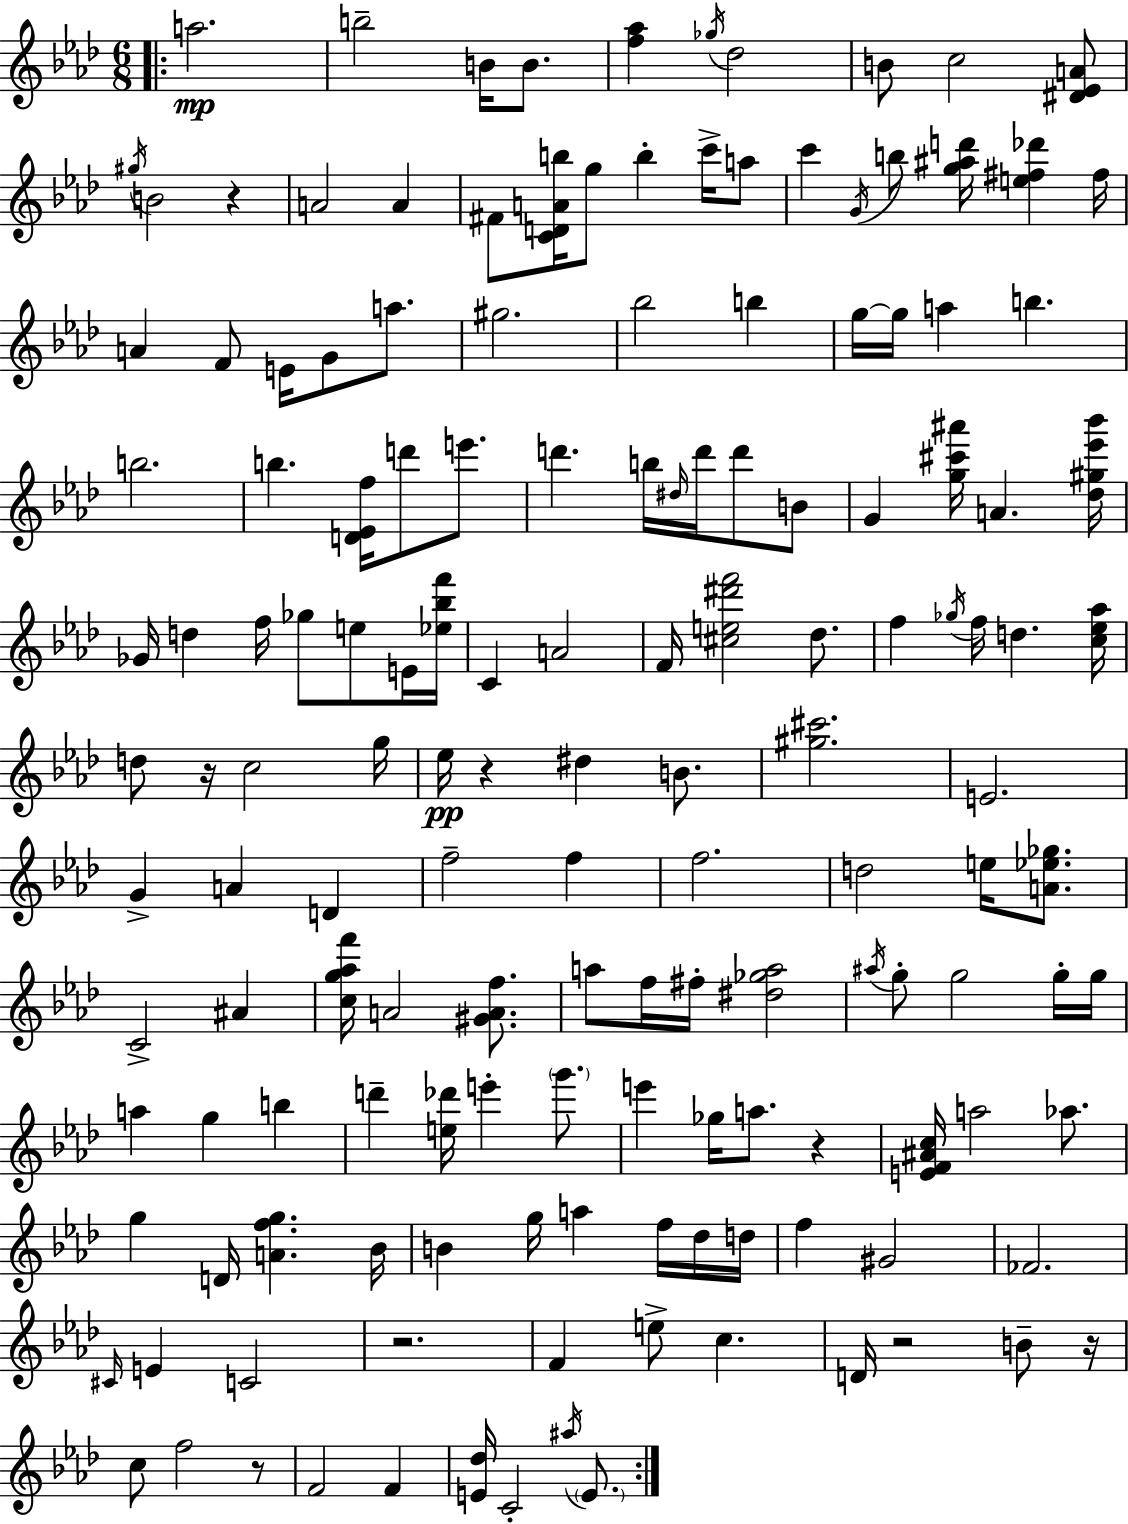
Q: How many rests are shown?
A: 8